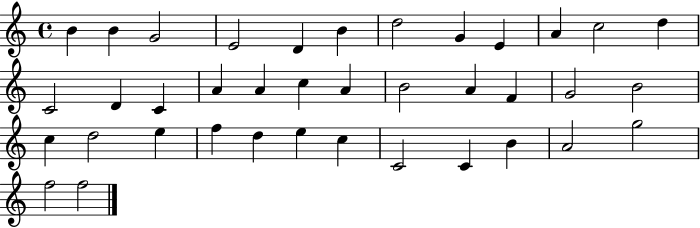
{
  \clef treble
  \time 4/4
  \defaultTimeSignature
  \key c \major
  b'4 b'4 g'2 | e'2 d'4 b'4 | d''2 g'4 e'4 | a'4 c''2 d''4 | \break c'2 d'4 c'4 | a'4 a'4 c''4 a'4 | b'2 a'4 f'4 | g'2 b'2 | \break c''4 d''2 e''4 | f''4 d''4 e''4 c''4 | c'2 c'4 b'4 | a'2 g''2 | \break f''2 f''2 | \bar "|."
}